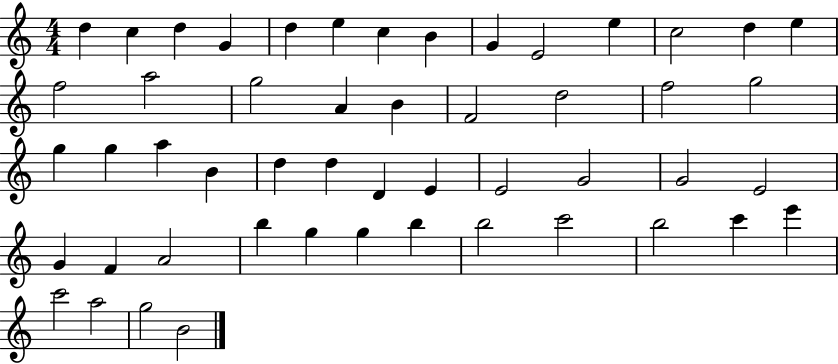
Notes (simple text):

D5/q C5/q D5/q G4/q D5/q E5/q C5/q B4/q G4/q E4/h E5/q C5/h D5/q E5/q F5/h A5/h G5/h A4/q B4/q F4/h D5/h F5/h G5/h G5/q G5/q A5/q B4/q D5/q D5/q D4/q E4/q E4/h G4/h G4/h E4/h G4/q F4/q A4/h B5/q G5/q G5/q B5/q B5/h C6/h B5/h C6/q E6/q C6/h A5/h G5/h B4/h